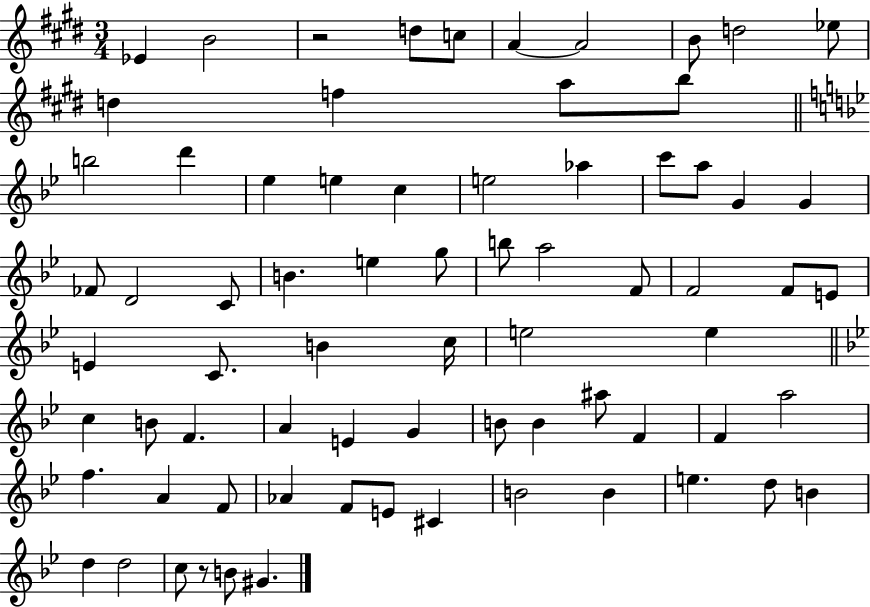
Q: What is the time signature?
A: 3/4